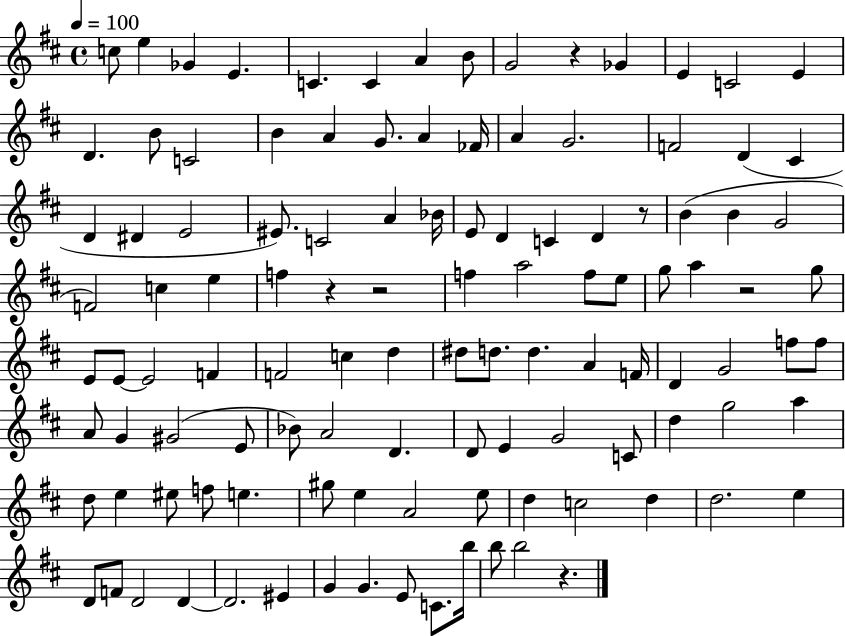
C5/e E5/q Gb4/q E4/q. C4/q. C4/q A4/q B4/e G4/h R/q Gb4/q E4/q C4/h E4/q D4/q. B4/e C4/h B4/q A4/q G4/e. A4/q Fb4/s A4/q G4/h. F4/h D4/q C#4/q D4/q D#4/q E4/h E#4/e. C4/h A4/q Bb4/s E4/e D4/q C4/q D4/q R/e B4/q B4/q G4/h F4/h C5/q E5/q F5/q R/q R/h F5/q A5/h F5/e E5/e G5/e A5/q R/h G5/e E4/e E4/e E4/h F4/q F4/h C5/q D5/q D#5/e D5/e. D5/q. A4/q F4/s D4/q G4/h F5/e F5/e A4/e G4/q G#4/h E4/e Bb4/e A4/h D4/q. D4/e E4/q G4/h C4/e D5/q G5/h A5/q D5/e E5/q E#5/e F5/e E5/q. G#5/e E5/q A4/h E5/e D5/q C5/h D5/q D5/h. E5/q D4/e F4/e D4/h D4/q D4/h. E#4/q G4/q G4/q. E4/e C4/e. B5/s B5/e B5/h R/q.